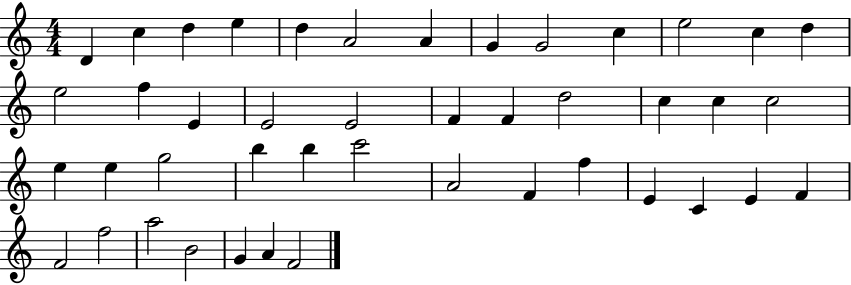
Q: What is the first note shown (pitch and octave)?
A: D4